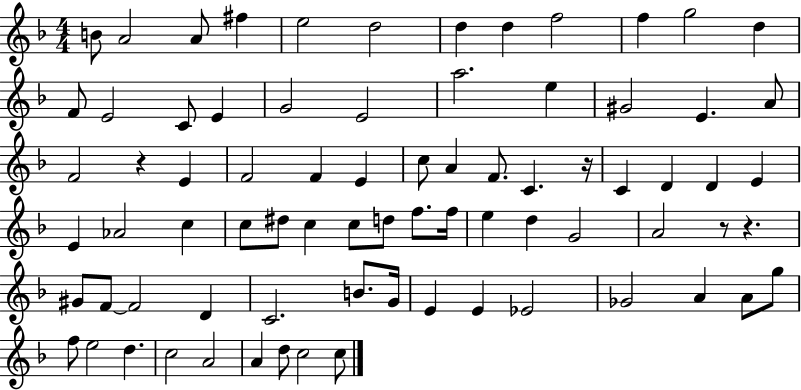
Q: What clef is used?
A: treble